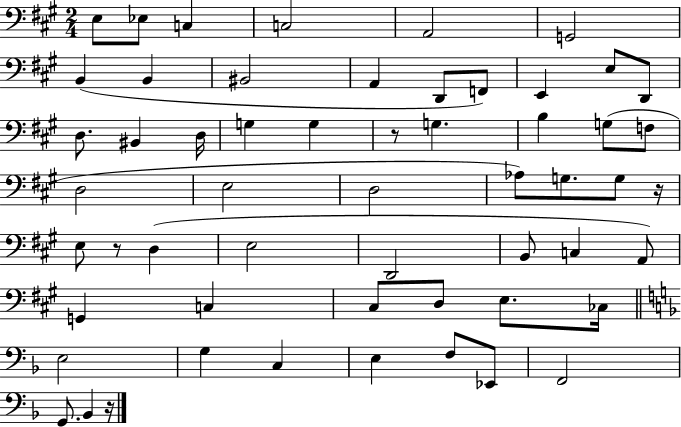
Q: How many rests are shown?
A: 4